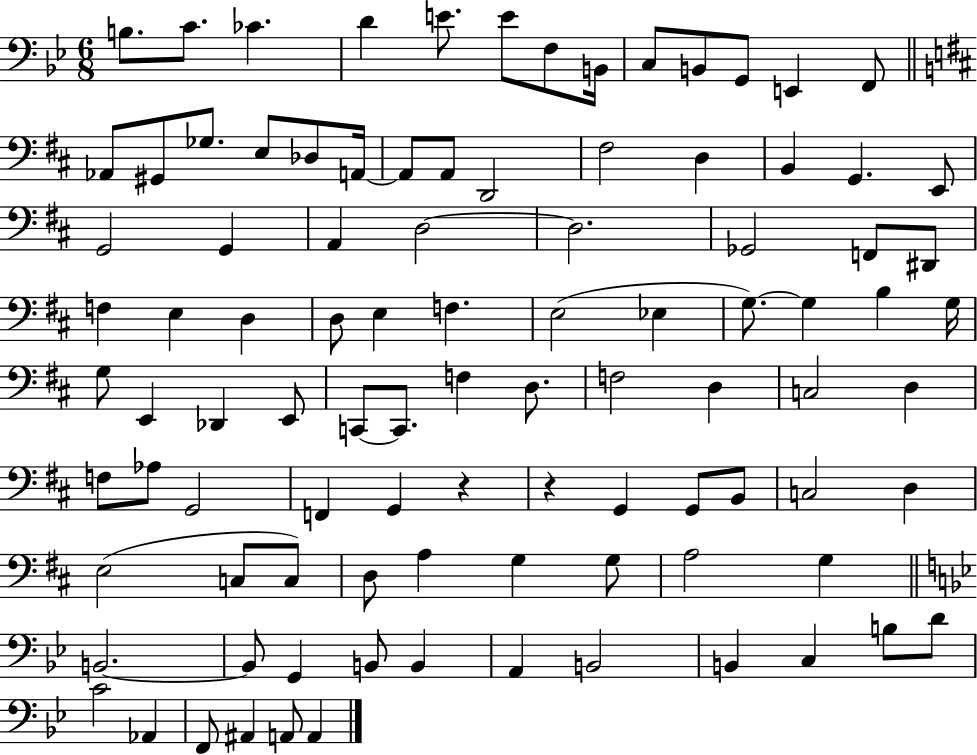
B3/e. C4/e. Cb4/q. D4/q E4/e. E4/e F3/e B2/s C3/e B2/e G2/e E2/q F2/e Ab2/e G#2/e Gb3/e. E3/e Db3/e A2/s A2/e A2/e D2/h F#3/h D3/q B2/q G2/q. E2/e G2/h G2/q A2/q D3/h D3/h. Gb2/h F2/e D#2/e F3/q E3/q D3/q D3/e E3/q F3/q. E3/h Eb3/q G3/e. G3/q B3/q G3/s G3/e E2/q Db2/q E2/e C2/e C2/e. F3/q D3/e. F3/h D3/q C3/h D3/q F3/e Ab3/e G2/h F2/q G2/q R/q R/q G2/q G2/e B2/e C3/h D3/q E3/h C3/e C3/e D3/e A3/q G3/q G3/e A3/h G3/q B2/h. B2/e G2/q B2/e B2/q A2/q B2/h B2/q C3/q B3/e D4/e C4/h Ab2/q F2/e A#2/q A2/e A2/q